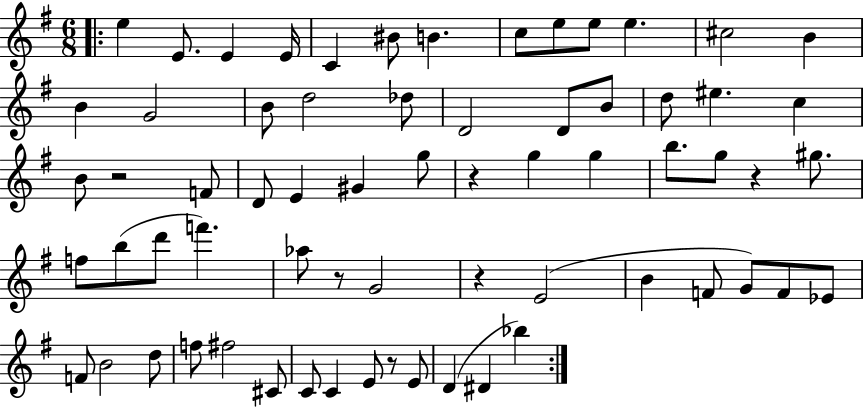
{
  \clef treble
  \numericTimeSignature
  \time 6/8
  \key g \major
  \repeat volta 2 { \bar ".|:" e''4 e'8. e'4 e'16 | c'4 bis'8 b'4. | c''8 e''8 e''8 e''4. | cis''2 b'4 | \break b'4 g'2 | b'8 d''2 des''8 | d'2 d'8 b'8 | d''8 eis''4. c''4 | \break b'8 r2 f'8 | d'8 e'4 gis'4 g''8 | r4 g''4 g''4 | b''8. g''8 r4 gis''8. | \break f''8 b''8( d'''8 f'''4.) | aes''8 r8 g'2 | r4 e'2( | b'4 f'8 g'8) f'8 ees'8 | \break f'8 b'2 d''8 | f''8 fis''2 cis'8 | c'8 c'4 e'8 r8 e'8 | d'4( dis'4 bes''4) | \break }
}